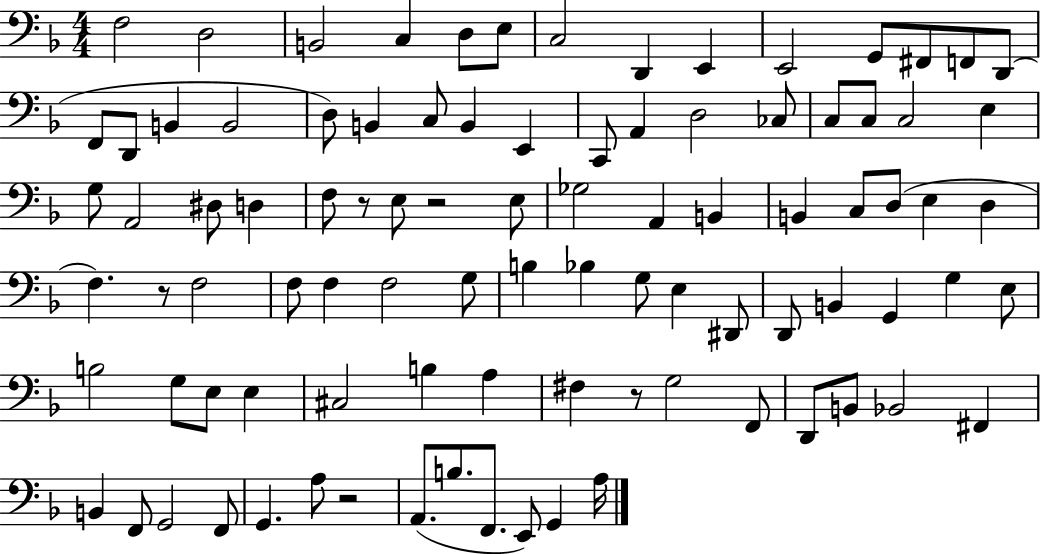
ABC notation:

X:1
T:
M:4/4
L:1/8
K:F clef=bass
F,4 D,4 | =B,,4 C,2 D, E, | C,4 D,,2 E,,2 | E,,4 G,, ^F,, =F,, (D,, |
F,, D,, =B,,2 =B,,4 | D,) =B,,2 C, =B,,2 E,,2 | C,, A,,2 D,4 _C, | C, C, C,4 E,2 |
G, A,,4 ^D, =D,2 | F, z E, z4 E, | _G,4 A,,2 =B,,2 | =B,,2 C, (D, E,2 D,2 |
F,3) z F,4 | F, F,2 F,4 G, | =B,2 _B,2 G, E,2 ^D,, | D,, =B,,2 G,,2 G,2 E, |
=B,4 G, E, E,2 | ^C,4 =B,2 A,2 | ^F,2 z G,4 =F,, | D,, =B,, _B,,4 ^F,,2 |
=B,,2 F,, G,,4 F,, | G,,3 A, z4 | (A,,3/2 =B,3/2 F,,3/2 E,,) G,,2 A,/2 |]